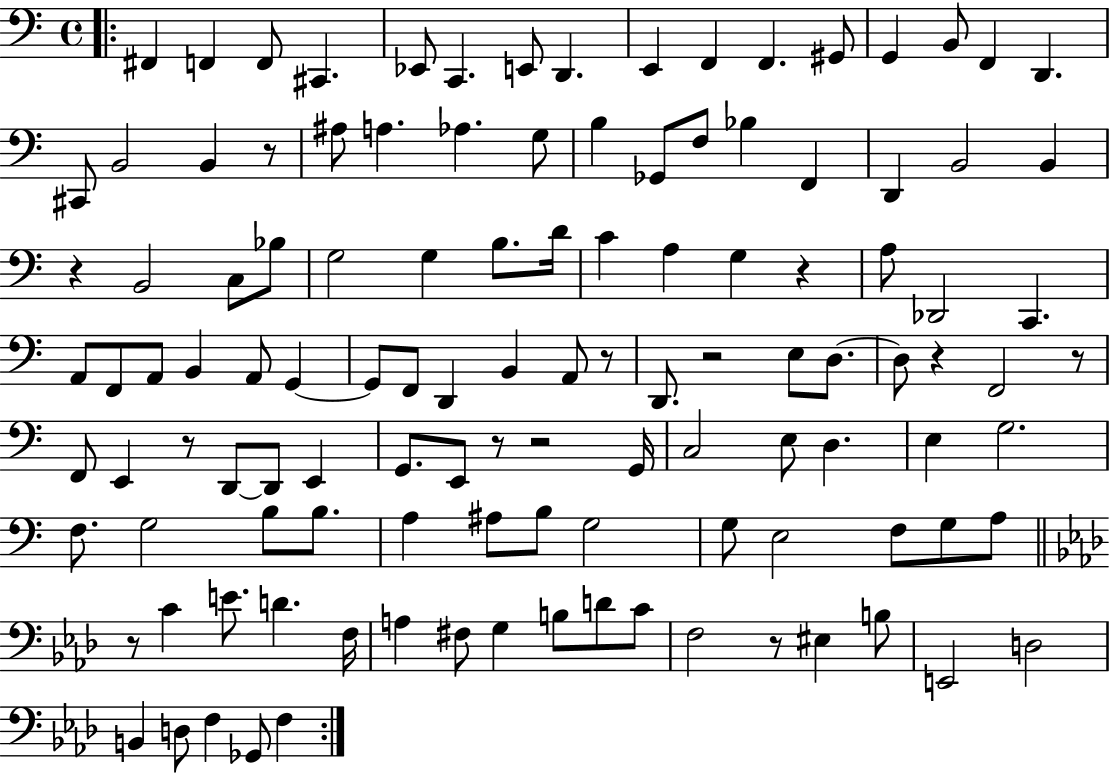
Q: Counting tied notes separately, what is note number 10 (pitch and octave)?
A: F2